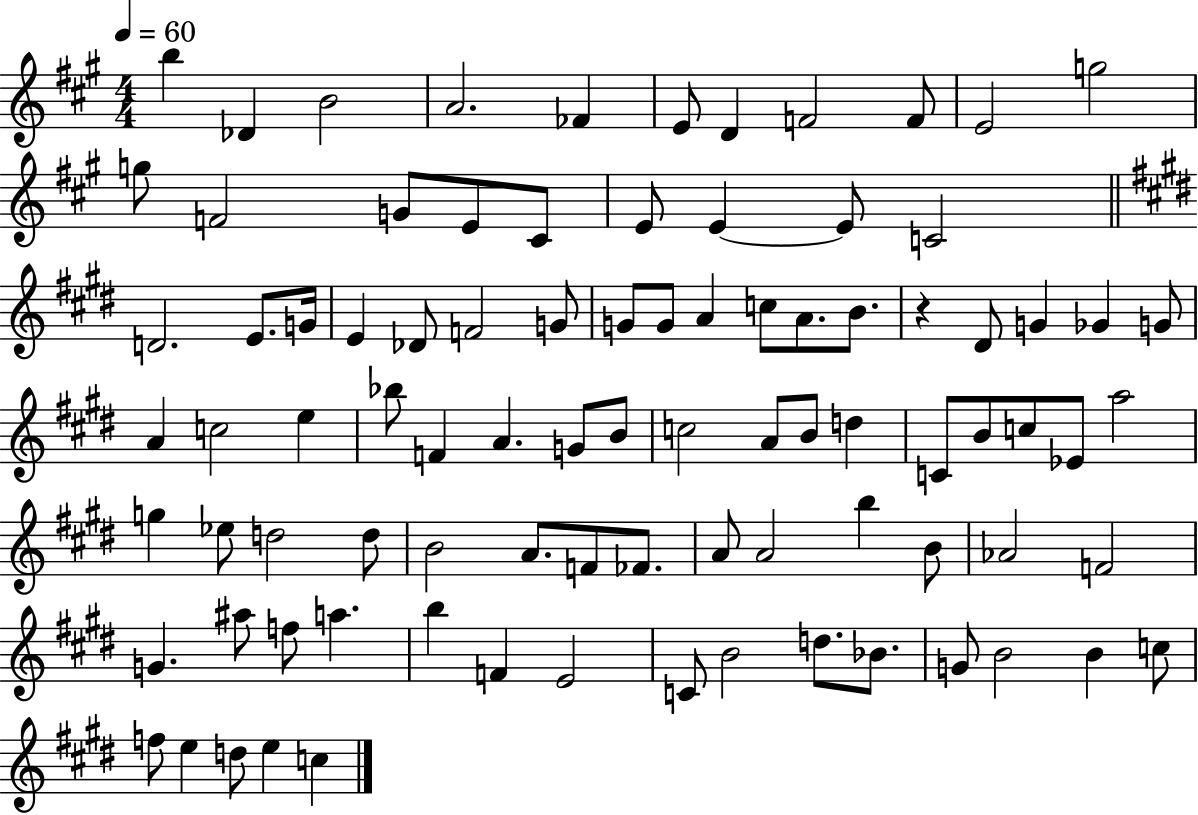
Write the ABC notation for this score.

X:1
T:
M:4/4
L:1/8
Q:1/4=60
K:A
b2 _D2 B4 | A6 _F2 | E D2 =F4 =F | E4 =g4 |
=g =F4 =G E C | E E2- E =C4 ||
K:E
=D6 E3/2 =G/2 | E2 _D =F4 =G | =G =G A2 =c A3/2 B3/2 | z2 D =G2 _G2 =G |
A2 =c4 e2 | _b =F2 A3 =G =B | =c4 A B =d2 | =C B =c _E a4 |
=g2 _e =d4 =d | B4 A3/2 =F _F3/2 | A A4 b2 B | _A4 =F4 |
=G3 ^a =f =a3 | b2 =F2 E4 | =C B4 =d3/2 _B3/2 | =G B4 B2 =c |
=f e2 =d e2 =c2 |]